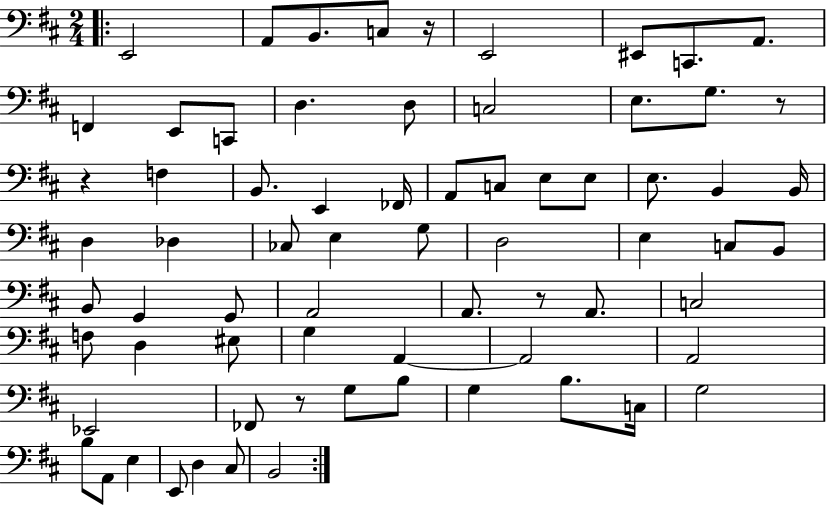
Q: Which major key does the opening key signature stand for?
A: D major